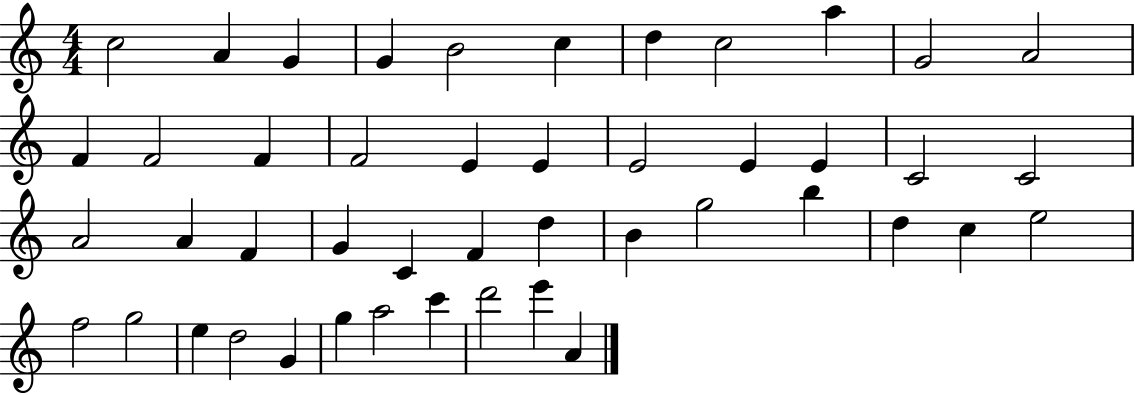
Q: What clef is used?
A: treble